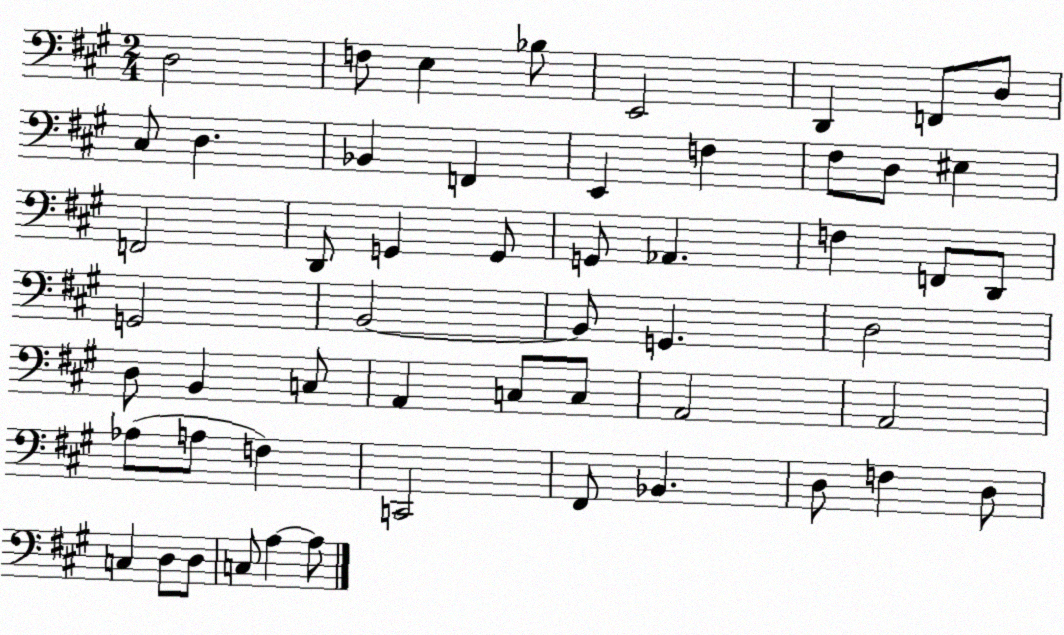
X:1
T:
M:2/4
L:1/8
K:A clef=bass
D,4 | =F, E,2 _B, | E,,4 | D,,2 =F,, D, |
C, D,3 | _B,,2 =F,,2 | E,,2 =F,2 | F, D, ^E,2 |
=F,,4 | D,, =G,,2 =G,, | =G,, _A,,3 | =F,2 =F,, D,, |
=G,,4 | B,,4- | B,, =G,,3 | D,4 |
D, B,,2 =C, | A,,2 =C, =C, | A,,4 | A,,4 |
(_A, =A, =F,2) | =C,,4 | F,, _B,,3 | D, =F,2 D, |
=C,2 D, D, | =C, A,2- A, |]